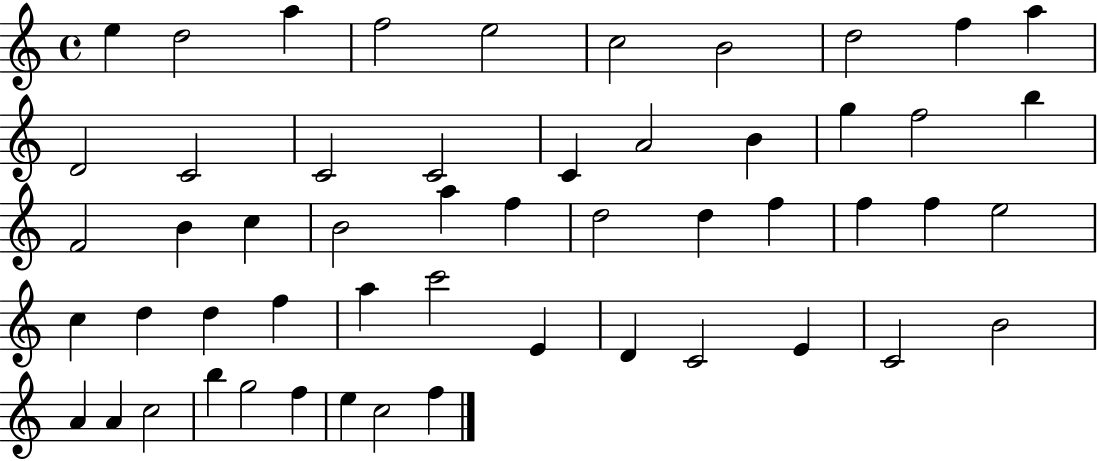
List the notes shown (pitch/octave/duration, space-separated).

E5/q D5/h A5/q F5/h E5/h C5/h B4/h D5/h F5/q A5/q D4/h C4/h C4/h C4/h C4/q A4/h B4/q G5/q F5/h B5/q F4/h B4/q C5/q B4/h A5/q F5/q D5/h D5/q F5/q F5/q F5/q E5/h C5/q D5/q D5/q F5/q A5/q C6/h E4/q D4/q C4/h E4/q C4/h B4/h A4/q A4/q C5/h B5/q G5/h F5/q E5/q C5/h F5/q